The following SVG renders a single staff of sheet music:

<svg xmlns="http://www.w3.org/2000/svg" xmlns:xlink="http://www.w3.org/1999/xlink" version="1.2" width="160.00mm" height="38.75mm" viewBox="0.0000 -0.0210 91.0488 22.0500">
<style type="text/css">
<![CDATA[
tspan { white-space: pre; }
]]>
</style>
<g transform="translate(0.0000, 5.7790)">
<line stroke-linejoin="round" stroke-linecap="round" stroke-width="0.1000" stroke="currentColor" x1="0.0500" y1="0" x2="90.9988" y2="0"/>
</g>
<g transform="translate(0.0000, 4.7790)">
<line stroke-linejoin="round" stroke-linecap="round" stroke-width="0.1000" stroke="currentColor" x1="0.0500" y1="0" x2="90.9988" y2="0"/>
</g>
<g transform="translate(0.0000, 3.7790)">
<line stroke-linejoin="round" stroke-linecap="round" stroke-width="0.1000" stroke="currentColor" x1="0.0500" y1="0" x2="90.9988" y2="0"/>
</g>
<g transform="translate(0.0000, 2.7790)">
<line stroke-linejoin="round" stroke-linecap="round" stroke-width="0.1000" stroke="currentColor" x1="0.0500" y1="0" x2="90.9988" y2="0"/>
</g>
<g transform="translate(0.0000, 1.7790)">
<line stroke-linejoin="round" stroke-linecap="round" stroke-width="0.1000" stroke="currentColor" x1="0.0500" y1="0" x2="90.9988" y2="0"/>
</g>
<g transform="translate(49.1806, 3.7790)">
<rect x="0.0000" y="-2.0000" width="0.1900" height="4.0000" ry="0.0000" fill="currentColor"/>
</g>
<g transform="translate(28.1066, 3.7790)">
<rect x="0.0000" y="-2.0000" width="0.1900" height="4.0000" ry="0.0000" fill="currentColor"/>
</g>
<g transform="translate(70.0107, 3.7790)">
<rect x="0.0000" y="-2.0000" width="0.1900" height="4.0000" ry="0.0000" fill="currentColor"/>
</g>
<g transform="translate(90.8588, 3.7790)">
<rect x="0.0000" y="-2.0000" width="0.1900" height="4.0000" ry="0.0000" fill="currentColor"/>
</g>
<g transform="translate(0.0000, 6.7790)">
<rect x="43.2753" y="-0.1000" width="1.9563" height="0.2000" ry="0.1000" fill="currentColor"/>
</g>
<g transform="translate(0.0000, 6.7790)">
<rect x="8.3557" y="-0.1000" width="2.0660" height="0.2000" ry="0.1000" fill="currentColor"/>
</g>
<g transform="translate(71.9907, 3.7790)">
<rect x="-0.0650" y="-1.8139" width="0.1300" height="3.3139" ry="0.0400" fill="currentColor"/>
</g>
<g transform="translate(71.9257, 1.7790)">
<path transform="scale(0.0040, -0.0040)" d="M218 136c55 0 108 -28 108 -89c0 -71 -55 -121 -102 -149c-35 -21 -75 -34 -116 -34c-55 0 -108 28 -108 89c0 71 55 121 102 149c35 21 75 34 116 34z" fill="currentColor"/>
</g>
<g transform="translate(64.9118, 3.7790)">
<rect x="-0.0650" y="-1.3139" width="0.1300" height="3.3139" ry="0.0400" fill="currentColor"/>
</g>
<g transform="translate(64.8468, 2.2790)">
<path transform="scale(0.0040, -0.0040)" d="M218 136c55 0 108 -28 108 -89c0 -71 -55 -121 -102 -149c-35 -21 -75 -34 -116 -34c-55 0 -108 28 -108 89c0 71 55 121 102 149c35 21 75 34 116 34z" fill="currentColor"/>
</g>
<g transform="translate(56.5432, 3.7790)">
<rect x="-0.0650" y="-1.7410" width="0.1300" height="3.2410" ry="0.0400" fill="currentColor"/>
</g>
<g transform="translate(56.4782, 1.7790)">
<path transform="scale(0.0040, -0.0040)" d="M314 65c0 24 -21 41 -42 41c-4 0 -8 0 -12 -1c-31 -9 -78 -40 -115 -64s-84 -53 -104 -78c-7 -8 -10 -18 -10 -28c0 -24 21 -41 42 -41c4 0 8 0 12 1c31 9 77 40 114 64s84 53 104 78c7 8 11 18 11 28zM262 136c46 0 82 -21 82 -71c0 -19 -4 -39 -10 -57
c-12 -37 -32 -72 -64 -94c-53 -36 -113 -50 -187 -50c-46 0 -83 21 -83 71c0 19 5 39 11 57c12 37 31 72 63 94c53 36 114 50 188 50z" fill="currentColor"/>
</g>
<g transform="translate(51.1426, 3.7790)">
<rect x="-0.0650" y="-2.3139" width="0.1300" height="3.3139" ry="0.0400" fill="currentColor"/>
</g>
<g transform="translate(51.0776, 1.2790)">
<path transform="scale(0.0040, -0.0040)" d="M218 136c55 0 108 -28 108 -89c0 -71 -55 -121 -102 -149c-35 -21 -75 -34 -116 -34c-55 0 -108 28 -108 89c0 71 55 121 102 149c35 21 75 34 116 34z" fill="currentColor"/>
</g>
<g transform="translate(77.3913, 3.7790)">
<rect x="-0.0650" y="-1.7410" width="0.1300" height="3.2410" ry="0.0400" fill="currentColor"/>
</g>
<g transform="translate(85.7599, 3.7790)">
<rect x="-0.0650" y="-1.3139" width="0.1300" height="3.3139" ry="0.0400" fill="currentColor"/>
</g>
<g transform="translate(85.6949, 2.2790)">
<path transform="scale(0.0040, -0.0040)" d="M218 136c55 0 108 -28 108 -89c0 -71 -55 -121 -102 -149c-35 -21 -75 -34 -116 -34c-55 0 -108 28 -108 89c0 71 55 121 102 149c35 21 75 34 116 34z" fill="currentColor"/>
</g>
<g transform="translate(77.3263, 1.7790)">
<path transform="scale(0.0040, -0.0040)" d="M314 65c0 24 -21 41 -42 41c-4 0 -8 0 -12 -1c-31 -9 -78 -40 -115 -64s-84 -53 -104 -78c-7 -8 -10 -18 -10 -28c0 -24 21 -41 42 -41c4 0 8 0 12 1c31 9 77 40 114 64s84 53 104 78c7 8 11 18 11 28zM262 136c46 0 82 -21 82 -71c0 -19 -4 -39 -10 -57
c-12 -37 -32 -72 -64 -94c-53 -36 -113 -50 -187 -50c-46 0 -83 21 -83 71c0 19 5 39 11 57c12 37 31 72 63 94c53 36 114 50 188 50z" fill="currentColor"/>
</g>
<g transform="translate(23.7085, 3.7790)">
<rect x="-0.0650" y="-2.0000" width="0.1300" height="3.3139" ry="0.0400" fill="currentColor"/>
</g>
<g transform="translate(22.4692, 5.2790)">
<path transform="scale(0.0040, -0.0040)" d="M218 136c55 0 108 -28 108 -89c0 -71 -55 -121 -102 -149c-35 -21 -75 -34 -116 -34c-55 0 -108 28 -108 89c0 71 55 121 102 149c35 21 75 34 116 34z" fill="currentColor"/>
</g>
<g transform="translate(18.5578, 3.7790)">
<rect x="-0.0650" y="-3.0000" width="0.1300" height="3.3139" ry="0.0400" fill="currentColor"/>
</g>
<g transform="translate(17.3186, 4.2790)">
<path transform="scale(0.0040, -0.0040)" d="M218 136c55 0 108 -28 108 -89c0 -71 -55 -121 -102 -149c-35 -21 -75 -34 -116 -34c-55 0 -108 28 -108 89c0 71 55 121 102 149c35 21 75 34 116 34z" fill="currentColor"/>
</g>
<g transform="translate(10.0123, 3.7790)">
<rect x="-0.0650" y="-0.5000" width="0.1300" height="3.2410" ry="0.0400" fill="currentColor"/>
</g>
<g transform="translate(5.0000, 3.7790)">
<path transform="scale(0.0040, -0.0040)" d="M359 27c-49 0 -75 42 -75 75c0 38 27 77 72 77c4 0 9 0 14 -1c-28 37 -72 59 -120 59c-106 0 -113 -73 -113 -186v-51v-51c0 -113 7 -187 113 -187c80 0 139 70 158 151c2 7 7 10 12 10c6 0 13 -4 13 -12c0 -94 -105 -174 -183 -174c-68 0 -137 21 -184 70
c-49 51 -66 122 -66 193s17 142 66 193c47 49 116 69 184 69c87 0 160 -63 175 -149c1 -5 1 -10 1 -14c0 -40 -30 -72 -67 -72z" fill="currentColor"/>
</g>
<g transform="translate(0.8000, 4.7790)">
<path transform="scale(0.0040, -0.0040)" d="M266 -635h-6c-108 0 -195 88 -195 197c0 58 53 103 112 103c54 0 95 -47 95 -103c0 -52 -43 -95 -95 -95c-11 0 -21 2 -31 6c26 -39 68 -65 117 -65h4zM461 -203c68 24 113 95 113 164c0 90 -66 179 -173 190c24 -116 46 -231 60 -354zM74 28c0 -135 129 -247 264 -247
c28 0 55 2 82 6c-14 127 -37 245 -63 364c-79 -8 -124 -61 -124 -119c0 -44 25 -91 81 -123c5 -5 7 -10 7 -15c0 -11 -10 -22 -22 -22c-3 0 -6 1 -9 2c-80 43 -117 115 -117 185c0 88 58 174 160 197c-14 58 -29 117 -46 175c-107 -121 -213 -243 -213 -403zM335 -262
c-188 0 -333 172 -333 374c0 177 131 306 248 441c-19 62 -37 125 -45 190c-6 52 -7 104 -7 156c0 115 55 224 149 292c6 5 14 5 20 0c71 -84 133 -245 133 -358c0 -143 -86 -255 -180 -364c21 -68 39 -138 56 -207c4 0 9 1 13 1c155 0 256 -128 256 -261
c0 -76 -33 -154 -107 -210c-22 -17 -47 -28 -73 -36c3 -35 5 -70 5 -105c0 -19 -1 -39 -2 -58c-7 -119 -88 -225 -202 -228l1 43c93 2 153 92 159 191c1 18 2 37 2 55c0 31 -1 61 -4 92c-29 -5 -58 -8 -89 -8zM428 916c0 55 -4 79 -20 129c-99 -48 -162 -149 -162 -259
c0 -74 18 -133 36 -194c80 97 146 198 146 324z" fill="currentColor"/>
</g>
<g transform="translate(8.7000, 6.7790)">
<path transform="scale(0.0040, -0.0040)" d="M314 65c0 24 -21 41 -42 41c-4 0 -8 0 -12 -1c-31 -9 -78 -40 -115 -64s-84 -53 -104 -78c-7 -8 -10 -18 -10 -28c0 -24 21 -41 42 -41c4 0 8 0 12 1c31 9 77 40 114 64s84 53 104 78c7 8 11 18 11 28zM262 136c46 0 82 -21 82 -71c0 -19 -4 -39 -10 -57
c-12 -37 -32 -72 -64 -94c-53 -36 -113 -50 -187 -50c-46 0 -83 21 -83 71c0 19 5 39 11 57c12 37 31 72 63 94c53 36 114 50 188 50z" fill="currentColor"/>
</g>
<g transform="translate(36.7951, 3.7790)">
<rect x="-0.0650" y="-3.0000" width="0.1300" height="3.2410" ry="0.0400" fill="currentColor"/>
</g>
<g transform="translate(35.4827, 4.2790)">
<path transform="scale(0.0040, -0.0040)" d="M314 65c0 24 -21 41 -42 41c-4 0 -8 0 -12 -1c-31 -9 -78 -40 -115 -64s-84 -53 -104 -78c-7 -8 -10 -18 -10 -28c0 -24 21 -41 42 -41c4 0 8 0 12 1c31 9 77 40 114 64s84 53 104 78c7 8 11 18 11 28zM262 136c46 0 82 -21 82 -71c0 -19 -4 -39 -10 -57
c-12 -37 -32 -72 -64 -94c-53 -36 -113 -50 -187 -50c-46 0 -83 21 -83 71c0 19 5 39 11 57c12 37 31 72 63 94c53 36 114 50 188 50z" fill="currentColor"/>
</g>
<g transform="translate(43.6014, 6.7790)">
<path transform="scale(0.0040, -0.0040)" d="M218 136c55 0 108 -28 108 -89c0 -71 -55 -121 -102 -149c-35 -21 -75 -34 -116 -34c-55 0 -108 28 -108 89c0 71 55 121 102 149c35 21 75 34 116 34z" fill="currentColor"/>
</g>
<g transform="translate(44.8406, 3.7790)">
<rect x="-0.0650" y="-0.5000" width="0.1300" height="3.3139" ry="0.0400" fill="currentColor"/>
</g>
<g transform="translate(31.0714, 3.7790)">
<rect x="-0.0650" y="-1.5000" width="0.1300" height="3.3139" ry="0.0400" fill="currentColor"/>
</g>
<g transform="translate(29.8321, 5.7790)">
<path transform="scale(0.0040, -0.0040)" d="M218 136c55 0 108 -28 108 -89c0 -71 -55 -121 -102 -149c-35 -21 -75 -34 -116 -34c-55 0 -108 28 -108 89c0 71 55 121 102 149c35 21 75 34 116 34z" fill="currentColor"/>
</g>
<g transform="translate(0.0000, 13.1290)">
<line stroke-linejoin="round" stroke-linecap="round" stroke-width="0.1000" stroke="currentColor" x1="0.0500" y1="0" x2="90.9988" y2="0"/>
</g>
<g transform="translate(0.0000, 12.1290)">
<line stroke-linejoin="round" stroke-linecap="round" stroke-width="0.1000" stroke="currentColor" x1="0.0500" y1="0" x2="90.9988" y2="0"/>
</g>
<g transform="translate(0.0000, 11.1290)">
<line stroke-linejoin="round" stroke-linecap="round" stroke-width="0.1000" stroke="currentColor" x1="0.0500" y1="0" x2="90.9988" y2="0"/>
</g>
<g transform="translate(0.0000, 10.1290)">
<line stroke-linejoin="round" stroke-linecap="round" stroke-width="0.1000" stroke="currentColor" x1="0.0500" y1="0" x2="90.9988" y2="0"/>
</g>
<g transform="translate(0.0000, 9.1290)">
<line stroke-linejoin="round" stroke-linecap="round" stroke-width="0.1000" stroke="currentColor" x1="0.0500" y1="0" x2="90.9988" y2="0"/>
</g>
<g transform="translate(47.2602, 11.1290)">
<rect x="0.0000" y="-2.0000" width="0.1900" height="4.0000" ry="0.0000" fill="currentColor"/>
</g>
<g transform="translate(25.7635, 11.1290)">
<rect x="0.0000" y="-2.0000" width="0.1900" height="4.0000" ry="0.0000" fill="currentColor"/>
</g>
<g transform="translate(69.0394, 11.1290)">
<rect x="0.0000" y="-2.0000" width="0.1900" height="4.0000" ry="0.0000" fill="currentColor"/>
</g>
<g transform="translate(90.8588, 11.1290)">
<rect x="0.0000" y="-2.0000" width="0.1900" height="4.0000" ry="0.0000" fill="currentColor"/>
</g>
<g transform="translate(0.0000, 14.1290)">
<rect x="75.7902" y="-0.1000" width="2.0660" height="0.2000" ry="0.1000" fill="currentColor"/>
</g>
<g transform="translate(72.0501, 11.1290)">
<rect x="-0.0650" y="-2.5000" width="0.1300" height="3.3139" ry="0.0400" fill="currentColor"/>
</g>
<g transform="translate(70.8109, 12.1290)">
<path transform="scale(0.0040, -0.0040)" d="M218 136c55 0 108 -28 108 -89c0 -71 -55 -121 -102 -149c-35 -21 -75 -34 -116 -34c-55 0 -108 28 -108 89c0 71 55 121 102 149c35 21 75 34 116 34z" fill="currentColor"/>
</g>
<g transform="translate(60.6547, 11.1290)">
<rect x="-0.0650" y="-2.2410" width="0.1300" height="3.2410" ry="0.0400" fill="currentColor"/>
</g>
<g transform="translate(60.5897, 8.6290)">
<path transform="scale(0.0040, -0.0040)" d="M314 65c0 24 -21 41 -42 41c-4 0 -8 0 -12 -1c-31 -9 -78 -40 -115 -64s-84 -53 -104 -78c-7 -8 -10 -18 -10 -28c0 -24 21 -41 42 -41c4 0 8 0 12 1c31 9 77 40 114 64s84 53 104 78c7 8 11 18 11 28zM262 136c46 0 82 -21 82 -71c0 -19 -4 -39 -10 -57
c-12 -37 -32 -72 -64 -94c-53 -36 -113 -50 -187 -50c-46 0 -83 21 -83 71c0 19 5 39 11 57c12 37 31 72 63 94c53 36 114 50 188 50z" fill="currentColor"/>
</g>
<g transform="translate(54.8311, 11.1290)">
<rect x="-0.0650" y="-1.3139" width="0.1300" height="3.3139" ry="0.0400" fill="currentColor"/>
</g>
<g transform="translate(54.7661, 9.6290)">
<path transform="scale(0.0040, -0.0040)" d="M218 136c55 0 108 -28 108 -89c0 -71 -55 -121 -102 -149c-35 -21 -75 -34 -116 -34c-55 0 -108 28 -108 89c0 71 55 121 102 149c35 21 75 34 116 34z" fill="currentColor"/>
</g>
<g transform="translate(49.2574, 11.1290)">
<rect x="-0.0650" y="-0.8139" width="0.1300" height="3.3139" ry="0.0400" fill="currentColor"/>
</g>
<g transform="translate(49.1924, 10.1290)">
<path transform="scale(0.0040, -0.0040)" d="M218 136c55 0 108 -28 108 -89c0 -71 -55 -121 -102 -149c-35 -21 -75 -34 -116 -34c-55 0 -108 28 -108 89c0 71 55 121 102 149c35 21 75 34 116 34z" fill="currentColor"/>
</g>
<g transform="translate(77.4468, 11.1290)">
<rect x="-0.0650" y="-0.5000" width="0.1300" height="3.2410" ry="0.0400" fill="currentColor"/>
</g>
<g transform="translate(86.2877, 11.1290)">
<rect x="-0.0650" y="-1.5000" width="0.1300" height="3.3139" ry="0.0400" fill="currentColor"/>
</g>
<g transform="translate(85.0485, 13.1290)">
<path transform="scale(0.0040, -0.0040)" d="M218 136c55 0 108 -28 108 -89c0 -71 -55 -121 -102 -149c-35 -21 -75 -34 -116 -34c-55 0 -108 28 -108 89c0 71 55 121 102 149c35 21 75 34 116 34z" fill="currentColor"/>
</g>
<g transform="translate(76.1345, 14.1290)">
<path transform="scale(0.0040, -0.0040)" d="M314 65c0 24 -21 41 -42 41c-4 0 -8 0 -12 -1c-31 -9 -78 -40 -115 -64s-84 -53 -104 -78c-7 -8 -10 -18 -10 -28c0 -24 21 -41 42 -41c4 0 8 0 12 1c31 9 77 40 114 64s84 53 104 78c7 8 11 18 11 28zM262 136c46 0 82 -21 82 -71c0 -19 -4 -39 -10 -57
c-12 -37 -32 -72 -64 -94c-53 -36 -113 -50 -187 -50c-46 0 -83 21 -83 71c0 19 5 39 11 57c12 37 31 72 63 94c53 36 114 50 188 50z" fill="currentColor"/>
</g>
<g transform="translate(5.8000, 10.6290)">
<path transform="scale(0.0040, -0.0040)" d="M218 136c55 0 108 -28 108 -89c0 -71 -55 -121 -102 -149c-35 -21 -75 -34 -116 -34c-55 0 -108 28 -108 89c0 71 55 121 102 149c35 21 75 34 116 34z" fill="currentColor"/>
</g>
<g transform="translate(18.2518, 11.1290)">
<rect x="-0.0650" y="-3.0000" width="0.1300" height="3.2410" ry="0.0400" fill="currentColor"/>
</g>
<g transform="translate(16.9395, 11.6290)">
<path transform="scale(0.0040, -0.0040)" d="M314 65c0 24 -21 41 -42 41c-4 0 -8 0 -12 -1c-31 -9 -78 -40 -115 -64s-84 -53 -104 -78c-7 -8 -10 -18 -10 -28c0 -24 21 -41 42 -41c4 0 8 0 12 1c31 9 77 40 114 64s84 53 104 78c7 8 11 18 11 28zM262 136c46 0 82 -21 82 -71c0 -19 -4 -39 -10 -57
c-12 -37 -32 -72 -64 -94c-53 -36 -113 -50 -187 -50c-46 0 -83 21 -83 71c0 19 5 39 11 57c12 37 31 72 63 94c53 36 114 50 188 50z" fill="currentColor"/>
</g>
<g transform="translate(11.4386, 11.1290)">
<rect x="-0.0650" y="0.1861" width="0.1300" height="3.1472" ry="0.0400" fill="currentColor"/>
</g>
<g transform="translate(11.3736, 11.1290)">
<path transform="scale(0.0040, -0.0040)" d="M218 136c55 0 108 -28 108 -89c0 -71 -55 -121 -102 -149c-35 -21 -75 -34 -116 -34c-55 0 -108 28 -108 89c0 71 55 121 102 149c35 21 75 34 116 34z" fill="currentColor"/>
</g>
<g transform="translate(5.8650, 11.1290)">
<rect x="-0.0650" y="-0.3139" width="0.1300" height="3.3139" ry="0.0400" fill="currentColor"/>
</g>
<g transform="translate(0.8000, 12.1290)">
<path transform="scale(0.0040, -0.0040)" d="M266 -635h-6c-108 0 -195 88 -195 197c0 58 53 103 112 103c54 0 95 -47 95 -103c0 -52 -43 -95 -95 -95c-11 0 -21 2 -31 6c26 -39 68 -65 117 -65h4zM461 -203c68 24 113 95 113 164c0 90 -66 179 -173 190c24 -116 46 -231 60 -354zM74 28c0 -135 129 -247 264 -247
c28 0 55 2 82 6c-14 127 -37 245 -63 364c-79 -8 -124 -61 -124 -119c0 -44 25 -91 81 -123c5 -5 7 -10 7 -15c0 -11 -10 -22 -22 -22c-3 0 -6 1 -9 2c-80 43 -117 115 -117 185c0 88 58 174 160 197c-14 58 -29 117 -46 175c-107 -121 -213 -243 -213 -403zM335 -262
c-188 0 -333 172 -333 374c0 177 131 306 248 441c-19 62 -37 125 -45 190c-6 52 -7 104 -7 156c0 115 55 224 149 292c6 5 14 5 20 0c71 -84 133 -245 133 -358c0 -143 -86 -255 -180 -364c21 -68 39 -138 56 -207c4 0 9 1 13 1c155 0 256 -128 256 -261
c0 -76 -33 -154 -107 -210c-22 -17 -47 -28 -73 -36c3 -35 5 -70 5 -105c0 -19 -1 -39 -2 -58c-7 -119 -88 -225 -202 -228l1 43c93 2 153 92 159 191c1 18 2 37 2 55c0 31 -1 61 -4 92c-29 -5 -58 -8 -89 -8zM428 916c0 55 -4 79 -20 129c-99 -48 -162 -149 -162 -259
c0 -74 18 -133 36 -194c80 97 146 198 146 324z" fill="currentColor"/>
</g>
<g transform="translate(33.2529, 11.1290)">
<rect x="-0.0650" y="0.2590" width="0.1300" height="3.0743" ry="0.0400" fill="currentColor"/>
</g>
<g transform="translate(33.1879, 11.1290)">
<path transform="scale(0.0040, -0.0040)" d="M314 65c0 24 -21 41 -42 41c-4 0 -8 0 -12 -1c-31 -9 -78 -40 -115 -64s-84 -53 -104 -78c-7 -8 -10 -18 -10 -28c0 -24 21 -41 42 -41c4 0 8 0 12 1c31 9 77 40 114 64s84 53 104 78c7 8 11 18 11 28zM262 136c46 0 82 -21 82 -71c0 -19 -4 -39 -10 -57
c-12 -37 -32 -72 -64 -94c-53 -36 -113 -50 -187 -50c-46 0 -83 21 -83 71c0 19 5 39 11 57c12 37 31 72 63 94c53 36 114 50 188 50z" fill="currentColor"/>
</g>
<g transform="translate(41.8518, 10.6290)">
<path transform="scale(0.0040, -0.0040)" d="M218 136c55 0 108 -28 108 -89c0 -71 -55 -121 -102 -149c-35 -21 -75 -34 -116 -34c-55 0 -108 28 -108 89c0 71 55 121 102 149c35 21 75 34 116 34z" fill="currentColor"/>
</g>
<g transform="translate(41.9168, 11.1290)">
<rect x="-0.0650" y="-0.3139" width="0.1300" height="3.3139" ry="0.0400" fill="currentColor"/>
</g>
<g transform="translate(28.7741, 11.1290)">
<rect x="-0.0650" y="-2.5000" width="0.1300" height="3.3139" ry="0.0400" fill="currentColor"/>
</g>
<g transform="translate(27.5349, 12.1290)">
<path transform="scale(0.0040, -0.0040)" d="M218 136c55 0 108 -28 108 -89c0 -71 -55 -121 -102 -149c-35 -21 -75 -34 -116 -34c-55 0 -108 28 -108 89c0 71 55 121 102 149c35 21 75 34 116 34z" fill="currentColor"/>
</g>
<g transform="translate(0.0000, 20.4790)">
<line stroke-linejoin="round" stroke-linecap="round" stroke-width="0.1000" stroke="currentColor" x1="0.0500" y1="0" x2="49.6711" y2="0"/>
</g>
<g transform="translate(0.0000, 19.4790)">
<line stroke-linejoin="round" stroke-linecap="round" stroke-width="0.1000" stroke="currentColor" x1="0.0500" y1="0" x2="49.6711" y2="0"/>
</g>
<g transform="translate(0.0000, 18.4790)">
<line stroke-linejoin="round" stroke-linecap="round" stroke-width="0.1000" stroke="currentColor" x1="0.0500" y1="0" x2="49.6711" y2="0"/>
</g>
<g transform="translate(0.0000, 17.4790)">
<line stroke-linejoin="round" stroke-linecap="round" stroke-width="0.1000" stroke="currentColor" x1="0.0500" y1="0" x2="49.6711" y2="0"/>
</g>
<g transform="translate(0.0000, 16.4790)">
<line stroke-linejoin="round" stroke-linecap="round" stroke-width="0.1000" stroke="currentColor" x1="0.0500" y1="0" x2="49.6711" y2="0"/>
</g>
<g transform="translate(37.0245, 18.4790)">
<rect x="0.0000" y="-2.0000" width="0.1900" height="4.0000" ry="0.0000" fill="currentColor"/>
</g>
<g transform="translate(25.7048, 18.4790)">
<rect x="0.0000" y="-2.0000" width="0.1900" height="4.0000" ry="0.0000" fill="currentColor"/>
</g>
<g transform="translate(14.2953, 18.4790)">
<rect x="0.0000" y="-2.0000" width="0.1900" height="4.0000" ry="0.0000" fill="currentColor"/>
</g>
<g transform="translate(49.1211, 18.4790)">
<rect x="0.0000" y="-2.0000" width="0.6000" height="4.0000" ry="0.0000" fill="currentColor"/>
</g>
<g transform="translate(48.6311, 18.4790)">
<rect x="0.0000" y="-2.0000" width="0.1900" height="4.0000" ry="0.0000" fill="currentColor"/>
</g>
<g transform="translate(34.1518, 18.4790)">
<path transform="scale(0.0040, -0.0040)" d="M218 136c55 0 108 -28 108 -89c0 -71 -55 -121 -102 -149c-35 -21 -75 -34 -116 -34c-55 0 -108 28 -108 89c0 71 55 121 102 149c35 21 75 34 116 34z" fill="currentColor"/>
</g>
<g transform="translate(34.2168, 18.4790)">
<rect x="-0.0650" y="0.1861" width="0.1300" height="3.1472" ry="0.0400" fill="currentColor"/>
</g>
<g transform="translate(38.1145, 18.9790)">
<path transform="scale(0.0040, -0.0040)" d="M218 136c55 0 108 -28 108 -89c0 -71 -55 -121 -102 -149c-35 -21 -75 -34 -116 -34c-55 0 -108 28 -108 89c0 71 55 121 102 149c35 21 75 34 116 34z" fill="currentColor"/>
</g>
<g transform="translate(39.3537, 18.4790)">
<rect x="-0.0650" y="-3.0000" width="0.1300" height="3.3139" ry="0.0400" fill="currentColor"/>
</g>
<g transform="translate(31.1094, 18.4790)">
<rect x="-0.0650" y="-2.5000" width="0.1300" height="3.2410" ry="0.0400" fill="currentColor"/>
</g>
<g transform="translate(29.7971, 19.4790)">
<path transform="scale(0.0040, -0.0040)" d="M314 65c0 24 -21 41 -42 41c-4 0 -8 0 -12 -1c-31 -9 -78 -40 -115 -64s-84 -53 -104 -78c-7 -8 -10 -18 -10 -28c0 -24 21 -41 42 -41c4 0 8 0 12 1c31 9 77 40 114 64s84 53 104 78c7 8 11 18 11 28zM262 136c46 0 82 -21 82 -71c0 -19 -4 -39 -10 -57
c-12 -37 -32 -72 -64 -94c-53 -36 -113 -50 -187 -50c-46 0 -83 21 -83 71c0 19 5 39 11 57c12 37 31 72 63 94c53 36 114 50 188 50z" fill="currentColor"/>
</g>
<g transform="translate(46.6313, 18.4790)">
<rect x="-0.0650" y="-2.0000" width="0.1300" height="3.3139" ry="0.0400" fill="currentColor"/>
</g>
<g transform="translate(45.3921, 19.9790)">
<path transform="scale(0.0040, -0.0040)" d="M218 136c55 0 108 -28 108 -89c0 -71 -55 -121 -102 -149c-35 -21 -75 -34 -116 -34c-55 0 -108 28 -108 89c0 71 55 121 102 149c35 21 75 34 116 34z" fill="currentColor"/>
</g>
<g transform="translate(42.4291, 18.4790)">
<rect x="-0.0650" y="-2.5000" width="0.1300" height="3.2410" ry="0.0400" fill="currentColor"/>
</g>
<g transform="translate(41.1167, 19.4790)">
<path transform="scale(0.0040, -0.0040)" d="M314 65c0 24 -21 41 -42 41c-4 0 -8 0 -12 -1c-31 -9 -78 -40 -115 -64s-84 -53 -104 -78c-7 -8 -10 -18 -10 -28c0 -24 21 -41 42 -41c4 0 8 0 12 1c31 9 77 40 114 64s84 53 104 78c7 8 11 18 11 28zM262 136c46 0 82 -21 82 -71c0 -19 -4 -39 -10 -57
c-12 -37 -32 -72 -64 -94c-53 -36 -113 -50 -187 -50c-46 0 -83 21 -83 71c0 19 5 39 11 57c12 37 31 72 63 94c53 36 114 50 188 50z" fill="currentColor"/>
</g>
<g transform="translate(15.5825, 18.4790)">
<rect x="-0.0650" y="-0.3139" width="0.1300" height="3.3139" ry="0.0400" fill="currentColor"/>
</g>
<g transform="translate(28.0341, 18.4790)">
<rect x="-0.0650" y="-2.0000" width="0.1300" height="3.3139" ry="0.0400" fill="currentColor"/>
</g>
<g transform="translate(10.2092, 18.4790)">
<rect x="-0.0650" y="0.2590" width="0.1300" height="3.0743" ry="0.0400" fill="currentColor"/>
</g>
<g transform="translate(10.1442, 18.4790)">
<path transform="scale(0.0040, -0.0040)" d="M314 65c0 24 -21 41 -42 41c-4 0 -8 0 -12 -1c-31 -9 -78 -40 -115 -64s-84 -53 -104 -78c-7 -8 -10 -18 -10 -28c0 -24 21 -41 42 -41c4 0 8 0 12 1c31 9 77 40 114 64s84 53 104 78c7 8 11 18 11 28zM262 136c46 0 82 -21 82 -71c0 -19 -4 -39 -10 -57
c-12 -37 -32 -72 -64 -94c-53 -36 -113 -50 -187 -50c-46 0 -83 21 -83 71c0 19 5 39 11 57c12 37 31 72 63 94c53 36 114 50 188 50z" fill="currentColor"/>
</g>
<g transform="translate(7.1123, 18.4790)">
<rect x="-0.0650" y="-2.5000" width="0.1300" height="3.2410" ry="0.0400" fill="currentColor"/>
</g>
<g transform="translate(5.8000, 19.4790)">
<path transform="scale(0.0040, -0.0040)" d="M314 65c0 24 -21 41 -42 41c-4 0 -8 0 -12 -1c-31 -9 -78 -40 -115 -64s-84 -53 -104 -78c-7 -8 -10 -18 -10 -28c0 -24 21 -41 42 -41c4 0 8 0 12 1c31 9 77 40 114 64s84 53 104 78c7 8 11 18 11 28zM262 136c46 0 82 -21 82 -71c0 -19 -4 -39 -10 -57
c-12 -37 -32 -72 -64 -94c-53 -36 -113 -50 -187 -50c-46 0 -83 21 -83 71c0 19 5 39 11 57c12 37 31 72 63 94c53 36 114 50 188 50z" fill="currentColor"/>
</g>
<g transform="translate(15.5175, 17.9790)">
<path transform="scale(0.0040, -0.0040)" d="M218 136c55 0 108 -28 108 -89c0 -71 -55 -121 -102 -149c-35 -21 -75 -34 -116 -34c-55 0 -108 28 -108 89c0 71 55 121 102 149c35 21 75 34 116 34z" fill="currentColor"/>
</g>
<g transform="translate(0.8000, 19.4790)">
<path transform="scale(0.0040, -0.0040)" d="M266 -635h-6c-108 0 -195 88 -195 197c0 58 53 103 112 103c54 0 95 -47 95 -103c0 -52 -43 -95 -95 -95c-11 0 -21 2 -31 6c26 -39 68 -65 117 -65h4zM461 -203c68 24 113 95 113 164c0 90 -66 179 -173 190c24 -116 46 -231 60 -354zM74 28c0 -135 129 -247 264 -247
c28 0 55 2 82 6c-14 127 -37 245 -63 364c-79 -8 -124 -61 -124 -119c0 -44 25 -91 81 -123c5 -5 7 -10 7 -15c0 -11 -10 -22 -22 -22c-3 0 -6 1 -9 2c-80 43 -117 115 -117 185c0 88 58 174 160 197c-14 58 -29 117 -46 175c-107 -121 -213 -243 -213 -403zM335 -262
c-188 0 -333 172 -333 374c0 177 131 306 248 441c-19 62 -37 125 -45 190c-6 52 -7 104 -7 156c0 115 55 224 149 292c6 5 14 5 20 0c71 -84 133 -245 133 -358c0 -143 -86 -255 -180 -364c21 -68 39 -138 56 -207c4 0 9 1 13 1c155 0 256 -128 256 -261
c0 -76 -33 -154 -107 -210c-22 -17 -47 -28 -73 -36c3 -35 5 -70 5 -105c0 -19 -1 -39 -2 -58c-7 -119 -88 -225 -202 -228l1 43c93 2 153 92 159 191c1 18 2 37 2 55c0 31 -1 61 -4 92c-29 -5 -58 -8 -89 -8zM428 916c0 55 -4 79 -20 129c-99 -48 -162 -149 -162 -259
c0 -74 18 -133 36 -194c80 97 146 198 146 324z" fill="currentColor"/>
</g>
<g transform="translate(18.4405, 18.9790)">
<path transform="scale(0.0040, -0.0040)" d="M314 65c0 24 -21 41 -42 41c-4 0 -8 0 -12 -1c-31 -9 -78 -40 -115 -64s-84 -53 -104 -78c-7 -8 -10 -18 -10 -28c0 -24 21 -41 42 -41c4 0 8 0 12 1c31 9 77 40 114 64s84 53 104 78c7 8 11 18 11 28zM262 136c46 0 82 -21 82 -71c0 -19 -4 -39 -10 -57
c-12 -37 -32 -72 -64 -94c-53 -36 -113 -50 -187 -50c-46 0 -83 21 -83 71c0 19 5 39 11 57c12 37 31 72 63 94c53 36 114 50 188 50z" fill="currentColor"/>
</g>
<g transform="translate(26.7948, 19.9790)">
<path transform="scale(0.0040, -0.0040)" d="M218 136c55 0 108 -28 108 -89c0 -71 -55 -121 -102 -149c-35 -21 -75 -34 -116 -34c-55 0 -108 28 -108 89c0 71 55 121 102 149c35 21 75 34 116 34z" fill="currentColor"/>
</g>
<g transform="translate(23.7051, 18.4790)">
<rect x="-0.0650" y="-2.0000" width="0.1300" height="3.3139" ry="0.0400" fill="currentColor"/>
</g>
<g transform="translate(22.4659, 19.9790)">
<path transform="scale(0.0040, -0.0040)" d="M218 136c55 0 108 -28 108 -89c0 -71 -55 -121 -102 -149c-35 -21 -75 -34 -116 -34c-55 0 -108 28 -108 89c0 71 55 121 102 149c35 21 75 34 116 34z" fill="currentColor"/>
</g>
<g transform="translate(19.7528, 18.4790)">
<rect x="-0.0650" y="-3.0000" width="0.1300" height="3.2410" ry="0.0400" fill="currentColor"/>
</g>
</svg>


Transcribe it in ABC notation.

X:1
T:
M:C
L:1/8
K:C
C4 A2 F2 | E2 A4 C2 | g2 f4 e2 | f2 f4 e2 |
c2 B2 A4 | G2 B4 c2 | d2 e2 g4 | G2 C4 E2 |
G4 B4 | c2 A4 F2 | F2 G4 B2 | A2 G4 F2 |]